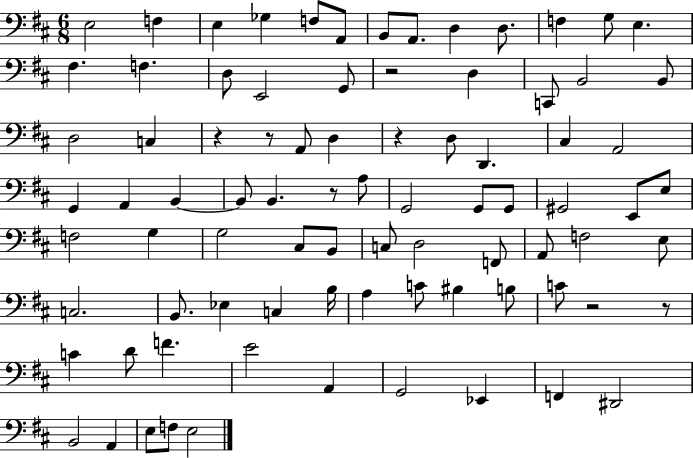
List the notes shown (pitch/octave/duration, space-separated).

E3/h F3/q E3/q Gb3/q F3/e A2/e B2/e A2/e. D3/q D3/e. F3/q G3/e E3/q. F#3/q. F3/q. D3/e E2/h G2/e R/h D3/q C2/e B2/h B2/e D3/h C3/q R/q R/e A2/e D3/q R/q D3/e D2/q. C#3/q A2/h G2/q A2/q B2/q B2/e B2/q. R/e A3/e G2/h G2/e G2/e G#2/h E2/e E3/e F3/h G3/q G3/h C#3/e B2/e C3/e D3/h F2/e A2/e F3/h E3/e C3/h. B2/e. Eb3/q C3/q B3/s A3/q C4/e B#3/q B3/e C4/e R/h R/e C4/q D4/e F4/q. E4/h A2/q G2/h Eb2/q F2/q D#2/h B2/h A2/q E3/e F3/e E3/h